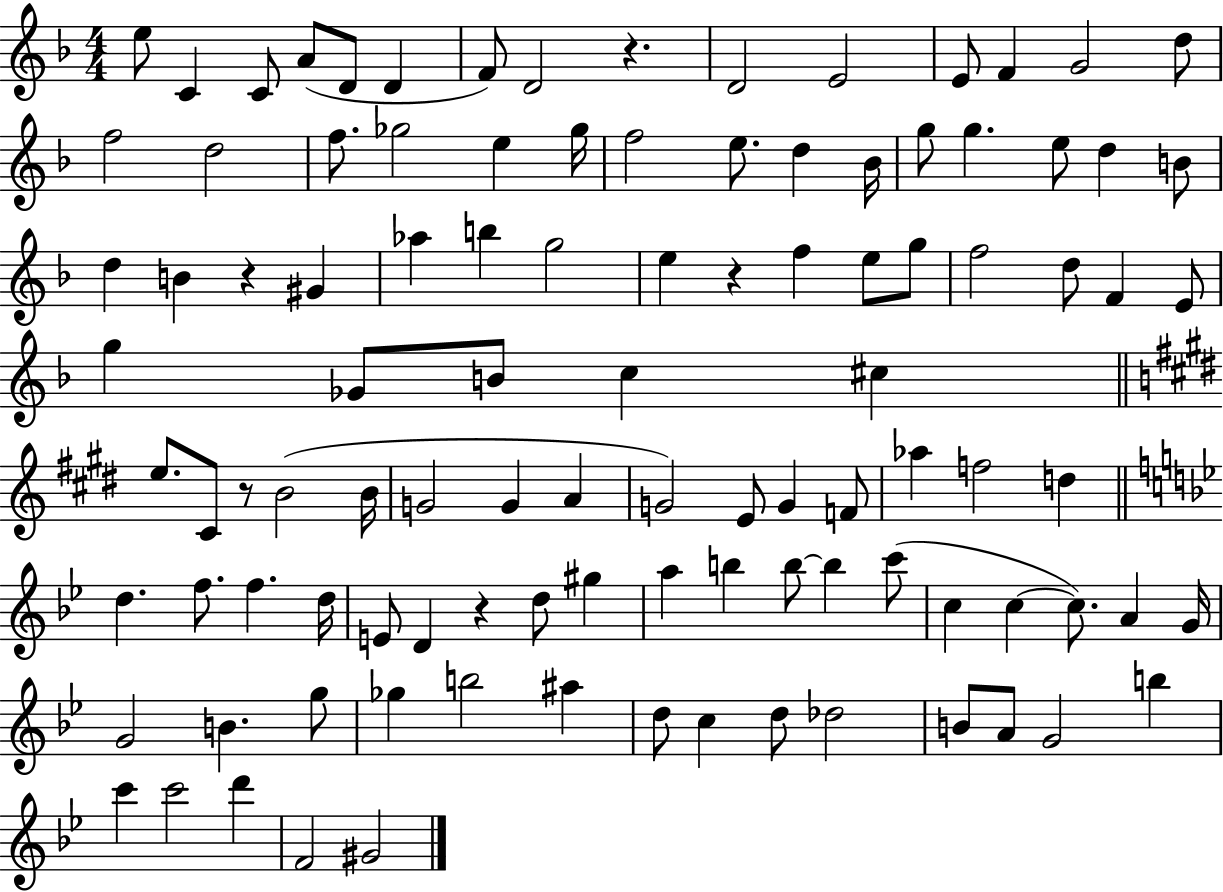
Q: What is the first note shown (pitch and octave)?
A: E5